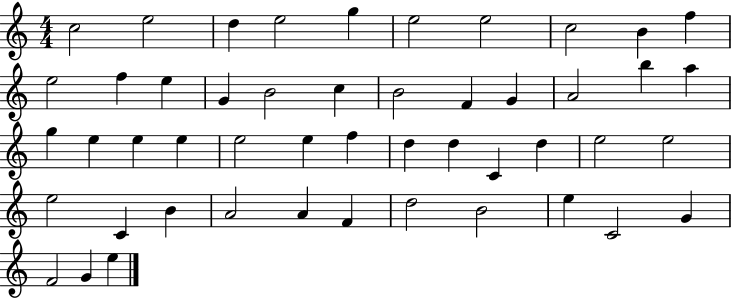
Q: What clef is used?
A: treble